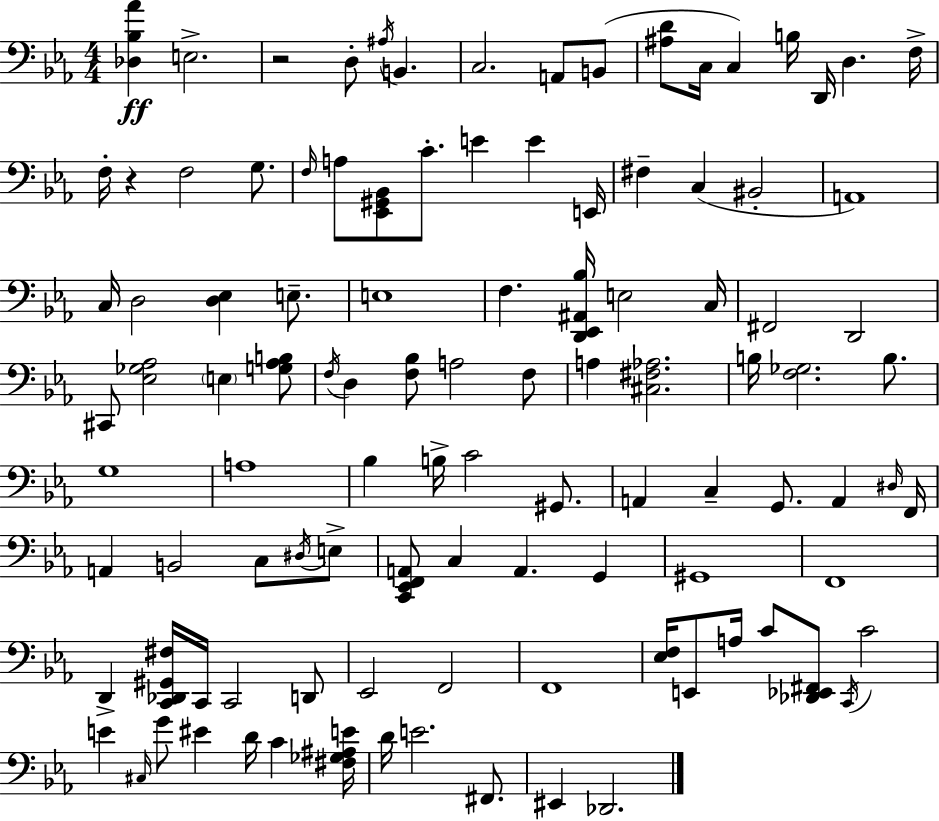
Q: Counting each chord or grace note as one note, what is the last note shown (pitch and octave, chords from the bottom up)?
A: Db2